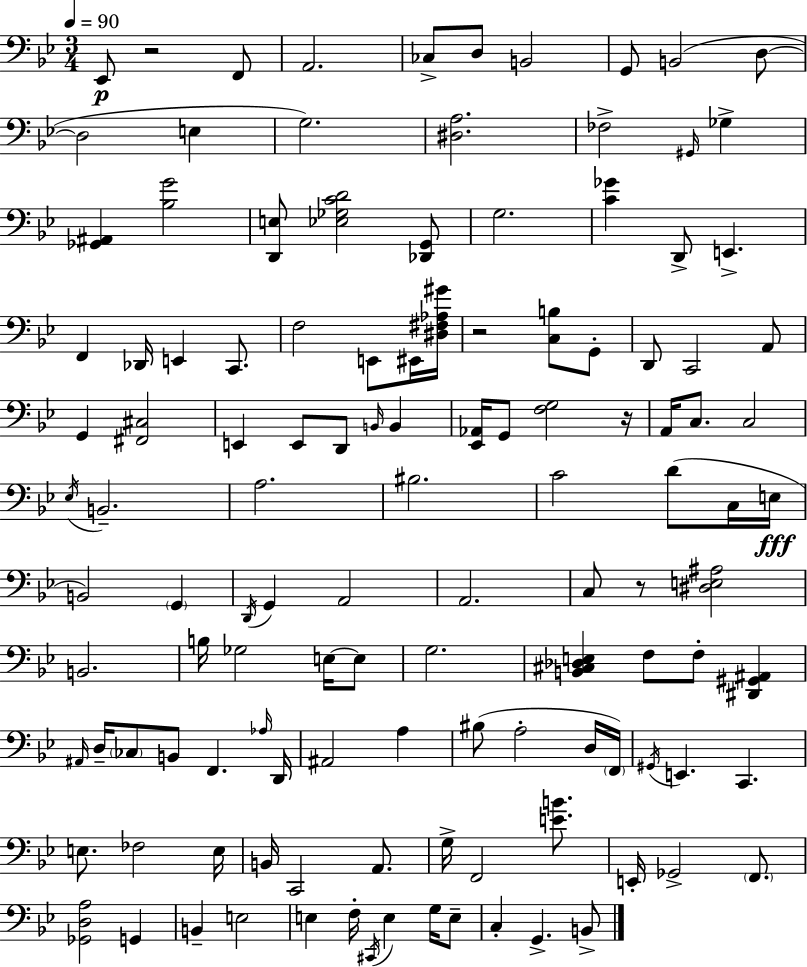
Eb2/e R/h F2/e A2/h. Cb3/e D3/e B2/h G2/e B2/h D3/e D3/h E3/q G3/h. [D#3,A3]/h. Fb3/h {G#2/s} Gb3/q [Gb2,A#2]/q [Bb3,G4]/h [D2,E3]/e [Eb3,Gb3,C4,D4]/h [Db2,G2]/e G3/h. [C4,Gb4]/q D2/e E2/q. F2/q Db2/s E2/q C2/e. F3/h E2/e E#2/s [D#3,F#3,Ab3,G#4]/s R/h [C3,B3]/e G2/e D2/e C2/h A2/e G2/q [F#2,C#3]/h E2/q E2/e D2/e {B2/s} B2/q [Eb2,Ab2]/s G2/e [F3,G3]/h R/s A2/s C3/e. C3/h {Eb3/s} B2/h. A3/h. B#3/h. C4/h D4/e C3/s E3/s B2/h G2/q {D2/s} G2/q A2/h A2/h. C3/e R/e [D#3,E3,A#3]/h B2/h. B3/s Gb3/h E3/s E3/e G3/h. [B2,C#3,Db3,E3]/q F3/e F3/e [D#2,G#2,A#2]/q {A#2/s} D3/s Cb3/e B2/e F2/q. {Ab3/s} D2/s A#2/h A3/q B#3/e A3/h D3/s F2/s {G#2/s} E2/q. C2/q. E3/e. Fb3/h E3/s B2/s C2/h A2/e. G3/s F2/h [E4,B4]/e. E2/s Gb2/h F2/e. [Gb2,D3,A3]/h G2/q B2/q E3/h E3/q F3/s {C#2/s} E3/q G3/s E3/e C3/q G2/q. B2/e